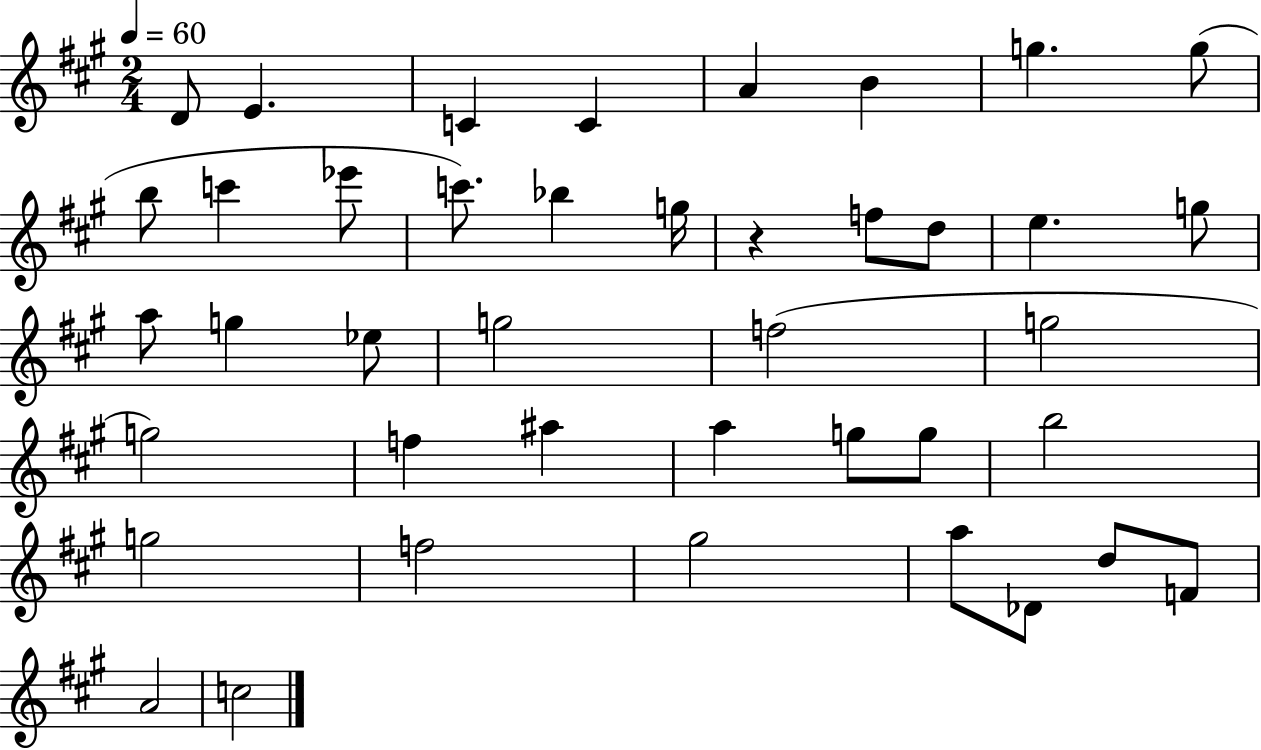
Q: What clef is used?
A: treble